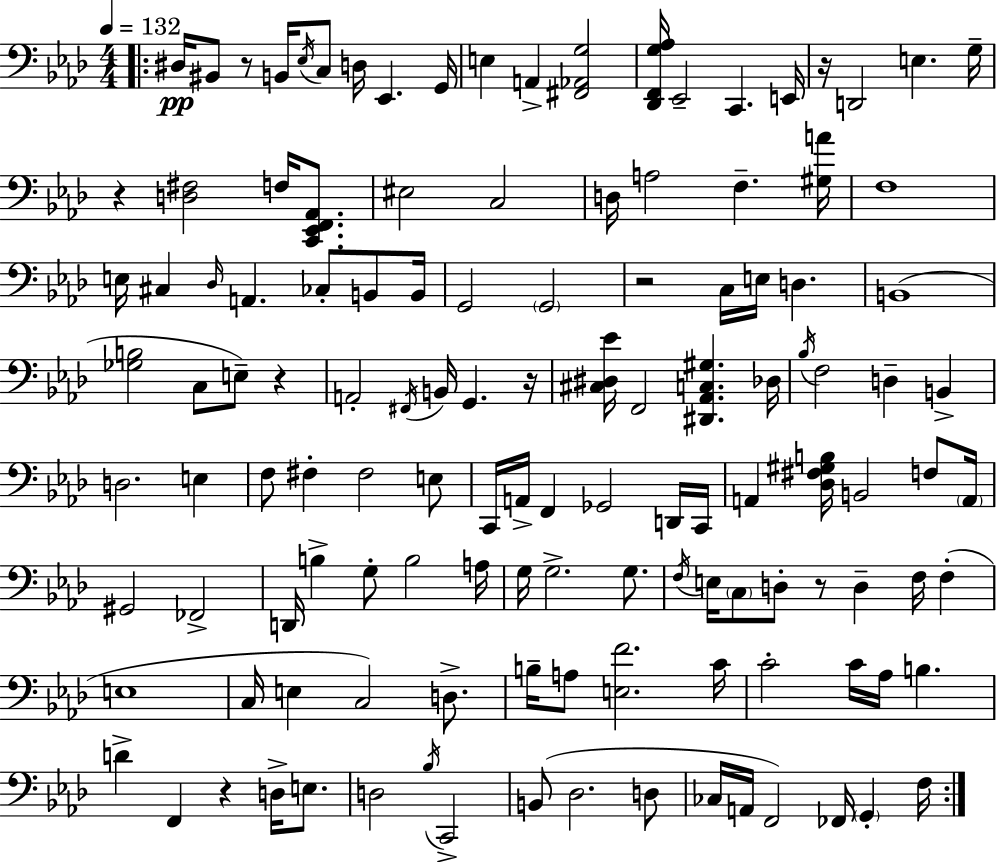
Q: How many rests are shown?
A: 8